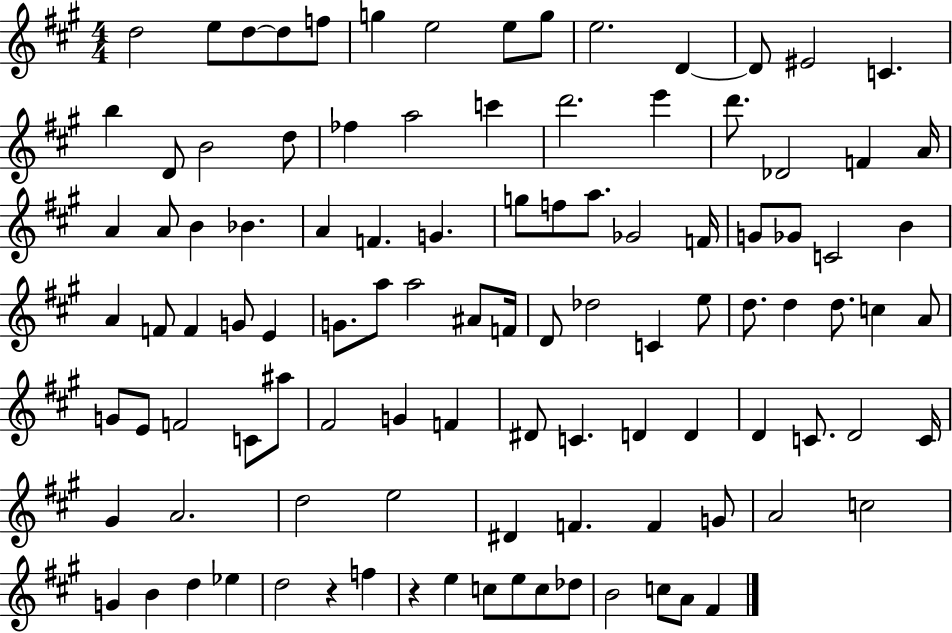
D5/h E5/e D5/e D5/e F5/e G5/q E5/h E5/e G5/e E5/h. D4/q D4/e E#4/h C4/q. B5/q D4/e B4/h D5/e Fb5/q A5/h C6/q D6/h. E6/q D6/e. Db4/h F4/q A4/s A4/q A4/e B4/q Bb4/q. A4/q F4/q. G4/q. G5/e F5/e A5/e. Gb4/h F4/s G4/e Gb4/e C4/h B4/q A4/q F4/e F4/q G4/e E4/q G4/e. A5/e A5/h A#4/e F4/s D4/e Db5/h C4/q E5/e D5/e. D5/q D5/e. C5/q A4/e G4/e E4/e F4/h C4/e A#5/e F#4/h G4/q F4/q D#4/e C4/q. D4/q D4/q D4/q C4/e. D4/h C4/s G#4/q A4/h. D5/h E5/h D#4/q F4/q. F4/q G4/e A4/h C5/h G4/q B4/q D5/q Eb5/q D5/h R/q F5/q R/q E5/q C5/e E5/e C5/e Db5/e B4/h C5/e A4/e F#4/q